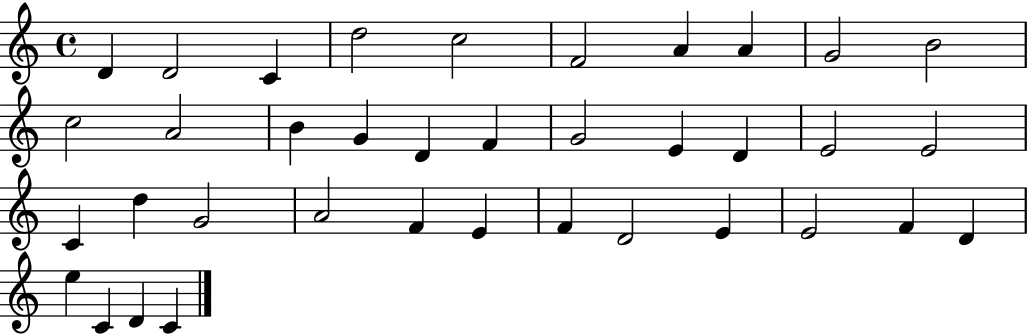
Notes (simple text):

D4/q D4/h C4/q D5/h C5/h F4/h A4/q A4/q G4/h B4/h C5/h A4/h B4/q G4/q D4/q F4/q G4/h E4/q D4/q E4/h E4/h C4/q D5/q G4/h A4/h F4/q E4/q F4/q D4/h E4/q E4/h F4/q D4/q E5/q C4/q D4/q C4/q